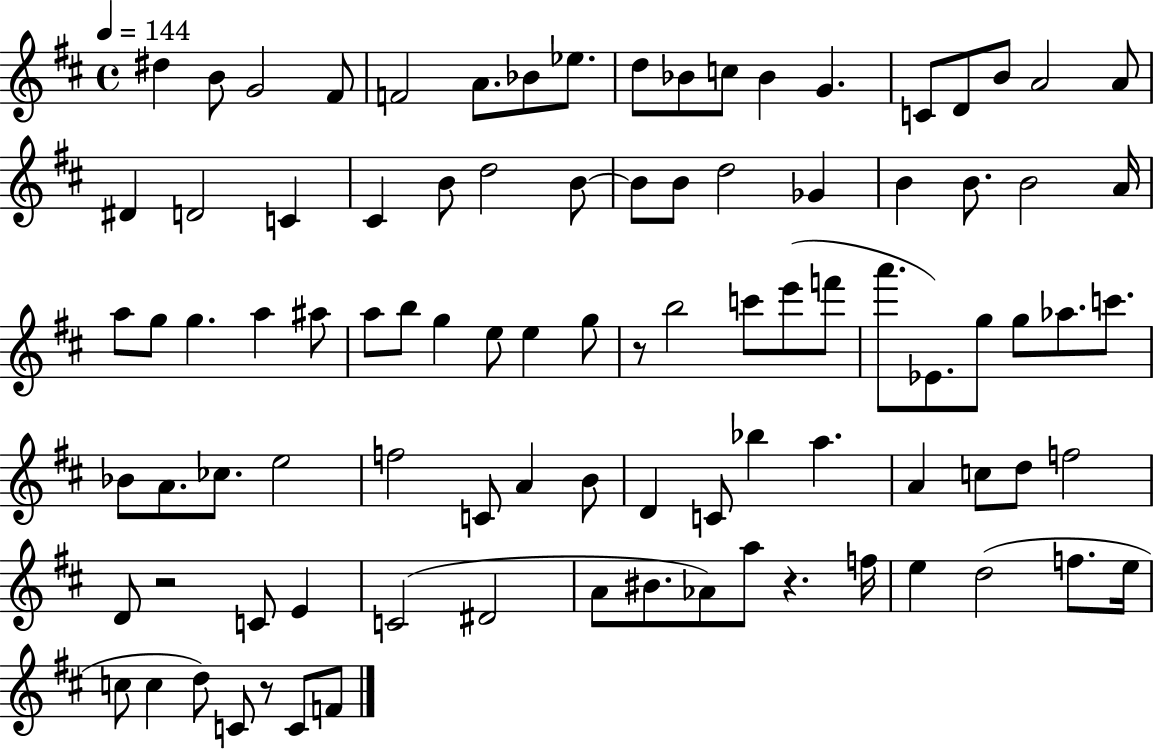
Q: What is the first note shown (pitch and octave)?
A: D#5